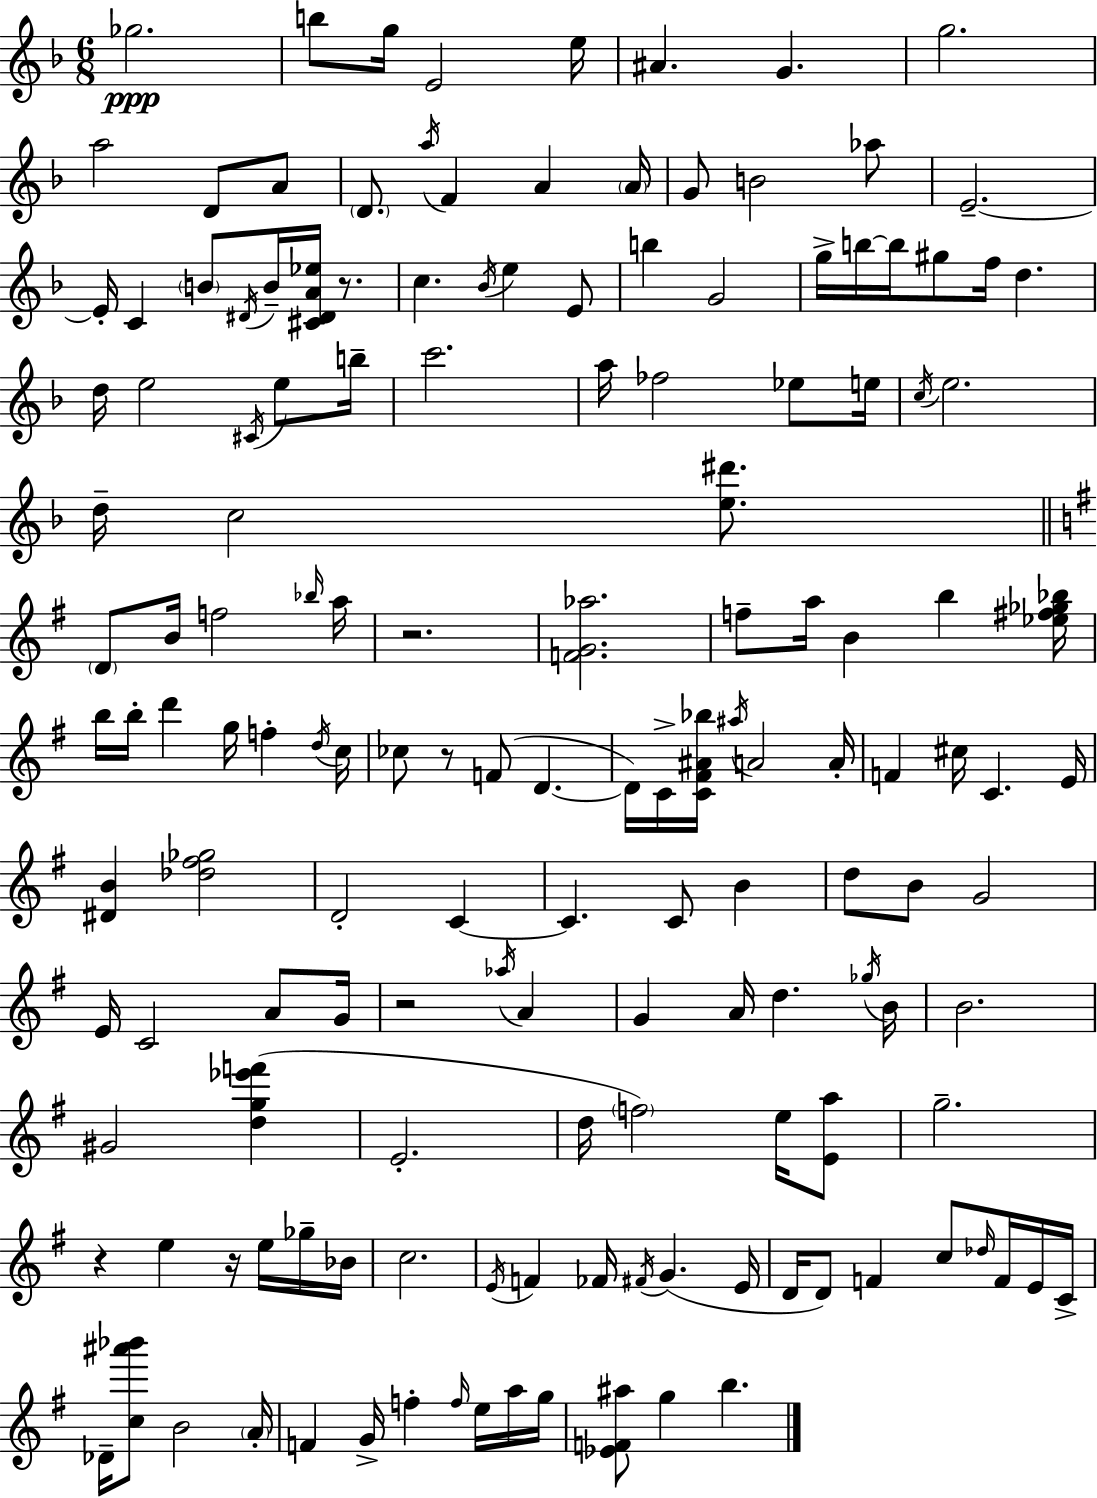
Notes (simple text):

Gb5/h. B5/e G5/s E4/h E5/s A#4/q. G4/q. G5/h. A5/h D4/e A4/e D4/e. {A5/s} F4/q A4/q A4/s G4/e B4/h Ab5/e E4/h. E4/s C4/q B4/e {D#4/s} B4/s [C#4,D#4,A4,Eb5]/s R/e. C5/q. {Bb4/s} E5/q E4/e B5/q G4/h G5/s B5/s B5/s G#5/e F5/s D5/q. D5/s E5/h {C#4/s} E5/e B5/s C6/h. A5/s Fb5/h Eb5/e E5/s {C5/s} E5/h. D5/s C5/h [E5,D#6]/e. D4/e B4/s F5/h {Bb5/s} A5/s R/h. [F4,G4,Ab5]/h. F5/e A5/s B4/q B5/q [Eb5,F#5,Gb5,Bb5]/s B5/s B5/s D6/q G5/s F5/q {D5/s} C5/s Cb5/e R/e F4/e D4/q. D4/s C4/s [C4,F#4,A#4,Bb5]/s {A#5/s} A4/h A4/s F4/q C#5/s C4/q. E4/s [D#4,B4]/q [Db5,F#5,Gb5]/h D4/h C4/q C4/q. C4/e B4/q D5/e B4/e G4/h E4/s C4/h A4/e G4/s R/h {Ab5/s} A4/q G4/q A4/s D5/q. {Gb5/s} B4/s B4/h. G#4/h [D5,G5,Eb6,F6]/q E4/h. D5/s F5/h E5/s [E4,A5]/e G5/h. R/q E5/q R/s E5/s Gb5/s Bb4/s C5/h. {E4/s} F4/q Fb4/s {F#4/s} G4/q. E4/s D4/s D4/e F4/q C5/e {Db5/s} F4/s E4/s C4/s Db4/s [C5,A#6,Bb6]/e B4/h A4/s F4/q G4/s F5/q {F5/s} E5/s A5/s G5/s [Eb4,F4,A#5]/e G5/q B5/q.